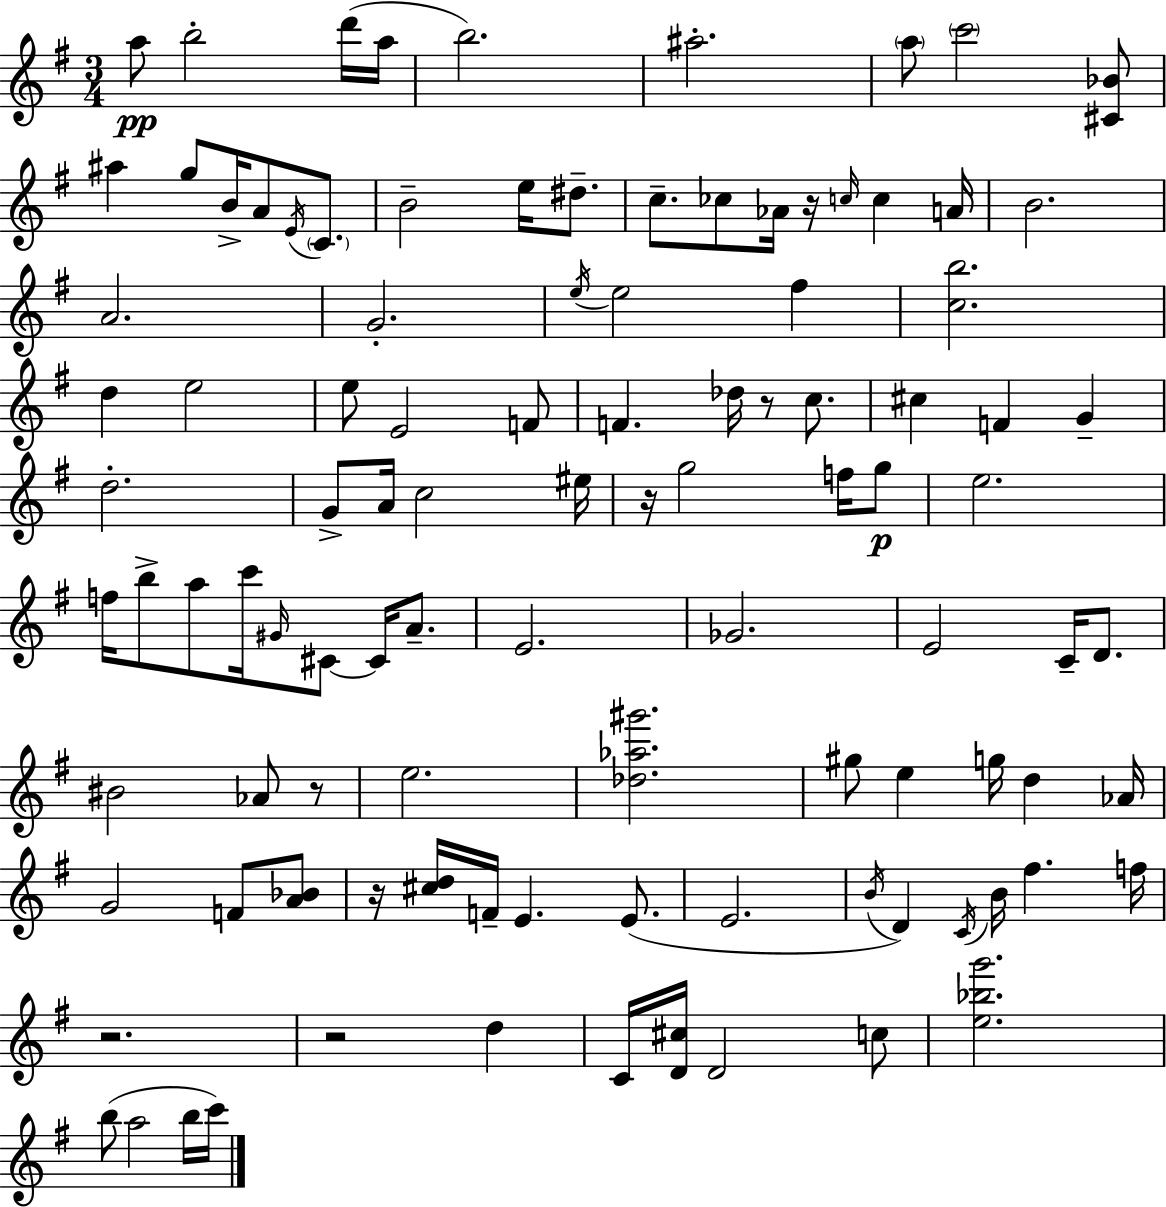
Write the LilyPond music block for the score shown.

{
  \clef treble
  \numericTimeSignature
  \time 3/4
  \key g \major
  a''8\pp b''2-. d'''16( a''16 | b''2.) | ais''2.-. | \parenthesize a''8 \parenthesize c'''2 <cis' bes'>8 | \break ais''4 g''8 b'16-> a'8 \acciaccatura { e'16 } \parenthesize c'8. | b'2-- e''16 dis''8.-- | c''8.-- ces''8 aes'16 r16 \grace { c''16 } c''4 a'16 | b'2. | \break a'2. | g'2.-. | \acciaccatura { e''16 } e''2 fis''4 | <c'' b''>2. | \break d''4 e''2 | e''8 e'2 f'8 | f'4. des''16 r8 c''8. | cis''4 f'4 g'4-- | \break d''2.-. | g'8-> a'16 c''2 eis''16 | r16 g''2 f''16 g''8\p | e''2. | \break f''16 b''8-> a''8 c'''16 \grace { gis'16 } cis'8~ cis'16 a'8.-- | e'2. | ges'2. | e'2 c'16-- d'8. | \break bis'2 aes'8 r8 | e''2. | <des'' aes'' gis'''>2. | gis''8 e''4 g''16 d''4 aes'16 | \break g'2 f'8 <a' bes'>8 | r16 <cis'' d''>16 f'16-- e'4. e'8.( | e'2. | \acciaccatura { b'16 } d'4) \acciaccatura { c'16 } b'16 fis''4. f''16 | \break r2. | r2 d''4 | c'16 <d' cis''>16 d'2 c''8 | <e'' bes'' g'''>2. | \break b''8( a''2 b''16 c'''16) | \bar "|."
}